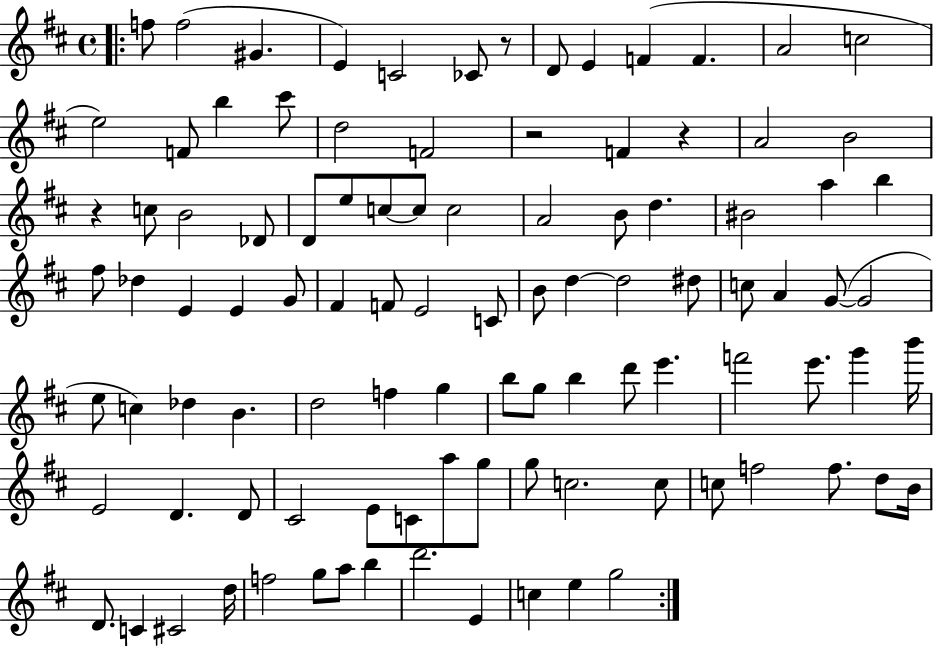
X:1
T:
M:C
L:1/8
K:D
|: =f (=f4 ^G3 | E2) =C4 _C z | D E2 (=F2 =F3 | A4 =c4 |
e4) =F b2 c' | d4 =F4 | z4 =F2 z2 | A4 B4 |
z2 =c B4 _D | D e =c- =c =c4 | A4 B d3 | ^B4 a2 =b2 |
f _d2 E2 E2 G | F2 =F E4 =C | B d2- d4 ^d | =c A2 (G- G4 |
e =c2) _d2 B3 | d4 =f2 g2 | b g b2 d' e'3 | =f'4 e'3/2 g'2 b'/2 |
E4 D3 D | C4 E =C a g | g =c6 =c | =c =f4 =f3/2 d B/2 |
D3/2 =C2 ^C4 d/2 | =f4 g a b2 | d'6 E2 | =c2 e2 g4 :|